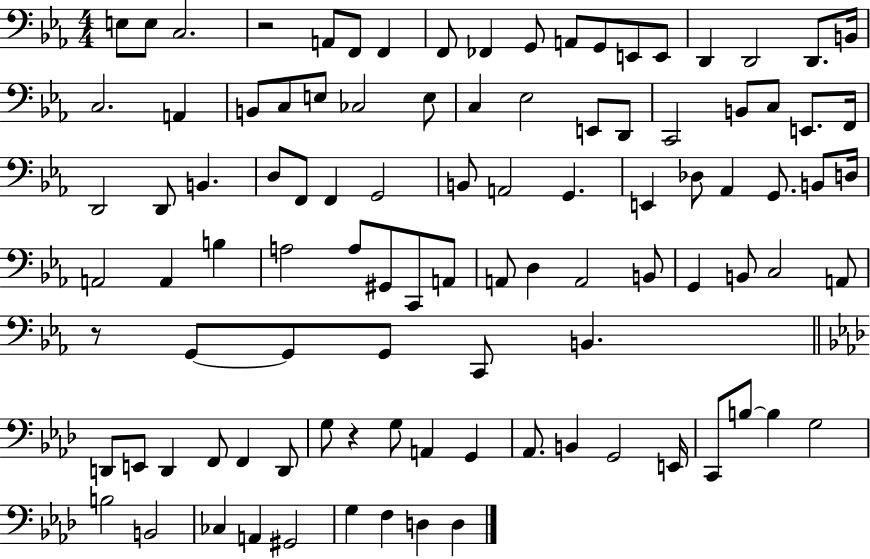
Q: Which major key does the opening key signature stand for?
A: Eb major